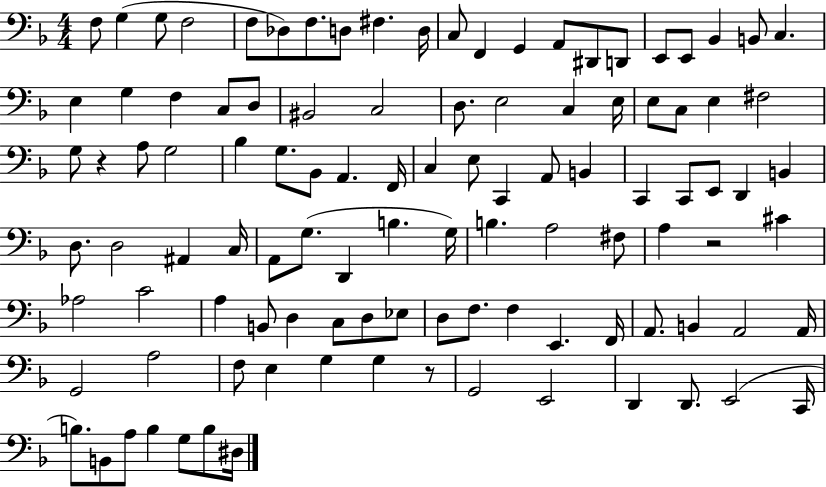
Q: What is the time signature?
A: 4/4